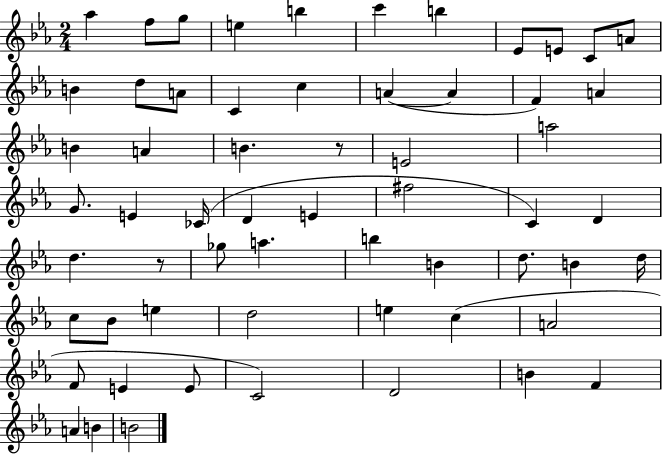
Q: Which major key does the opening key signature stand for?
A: Eb major